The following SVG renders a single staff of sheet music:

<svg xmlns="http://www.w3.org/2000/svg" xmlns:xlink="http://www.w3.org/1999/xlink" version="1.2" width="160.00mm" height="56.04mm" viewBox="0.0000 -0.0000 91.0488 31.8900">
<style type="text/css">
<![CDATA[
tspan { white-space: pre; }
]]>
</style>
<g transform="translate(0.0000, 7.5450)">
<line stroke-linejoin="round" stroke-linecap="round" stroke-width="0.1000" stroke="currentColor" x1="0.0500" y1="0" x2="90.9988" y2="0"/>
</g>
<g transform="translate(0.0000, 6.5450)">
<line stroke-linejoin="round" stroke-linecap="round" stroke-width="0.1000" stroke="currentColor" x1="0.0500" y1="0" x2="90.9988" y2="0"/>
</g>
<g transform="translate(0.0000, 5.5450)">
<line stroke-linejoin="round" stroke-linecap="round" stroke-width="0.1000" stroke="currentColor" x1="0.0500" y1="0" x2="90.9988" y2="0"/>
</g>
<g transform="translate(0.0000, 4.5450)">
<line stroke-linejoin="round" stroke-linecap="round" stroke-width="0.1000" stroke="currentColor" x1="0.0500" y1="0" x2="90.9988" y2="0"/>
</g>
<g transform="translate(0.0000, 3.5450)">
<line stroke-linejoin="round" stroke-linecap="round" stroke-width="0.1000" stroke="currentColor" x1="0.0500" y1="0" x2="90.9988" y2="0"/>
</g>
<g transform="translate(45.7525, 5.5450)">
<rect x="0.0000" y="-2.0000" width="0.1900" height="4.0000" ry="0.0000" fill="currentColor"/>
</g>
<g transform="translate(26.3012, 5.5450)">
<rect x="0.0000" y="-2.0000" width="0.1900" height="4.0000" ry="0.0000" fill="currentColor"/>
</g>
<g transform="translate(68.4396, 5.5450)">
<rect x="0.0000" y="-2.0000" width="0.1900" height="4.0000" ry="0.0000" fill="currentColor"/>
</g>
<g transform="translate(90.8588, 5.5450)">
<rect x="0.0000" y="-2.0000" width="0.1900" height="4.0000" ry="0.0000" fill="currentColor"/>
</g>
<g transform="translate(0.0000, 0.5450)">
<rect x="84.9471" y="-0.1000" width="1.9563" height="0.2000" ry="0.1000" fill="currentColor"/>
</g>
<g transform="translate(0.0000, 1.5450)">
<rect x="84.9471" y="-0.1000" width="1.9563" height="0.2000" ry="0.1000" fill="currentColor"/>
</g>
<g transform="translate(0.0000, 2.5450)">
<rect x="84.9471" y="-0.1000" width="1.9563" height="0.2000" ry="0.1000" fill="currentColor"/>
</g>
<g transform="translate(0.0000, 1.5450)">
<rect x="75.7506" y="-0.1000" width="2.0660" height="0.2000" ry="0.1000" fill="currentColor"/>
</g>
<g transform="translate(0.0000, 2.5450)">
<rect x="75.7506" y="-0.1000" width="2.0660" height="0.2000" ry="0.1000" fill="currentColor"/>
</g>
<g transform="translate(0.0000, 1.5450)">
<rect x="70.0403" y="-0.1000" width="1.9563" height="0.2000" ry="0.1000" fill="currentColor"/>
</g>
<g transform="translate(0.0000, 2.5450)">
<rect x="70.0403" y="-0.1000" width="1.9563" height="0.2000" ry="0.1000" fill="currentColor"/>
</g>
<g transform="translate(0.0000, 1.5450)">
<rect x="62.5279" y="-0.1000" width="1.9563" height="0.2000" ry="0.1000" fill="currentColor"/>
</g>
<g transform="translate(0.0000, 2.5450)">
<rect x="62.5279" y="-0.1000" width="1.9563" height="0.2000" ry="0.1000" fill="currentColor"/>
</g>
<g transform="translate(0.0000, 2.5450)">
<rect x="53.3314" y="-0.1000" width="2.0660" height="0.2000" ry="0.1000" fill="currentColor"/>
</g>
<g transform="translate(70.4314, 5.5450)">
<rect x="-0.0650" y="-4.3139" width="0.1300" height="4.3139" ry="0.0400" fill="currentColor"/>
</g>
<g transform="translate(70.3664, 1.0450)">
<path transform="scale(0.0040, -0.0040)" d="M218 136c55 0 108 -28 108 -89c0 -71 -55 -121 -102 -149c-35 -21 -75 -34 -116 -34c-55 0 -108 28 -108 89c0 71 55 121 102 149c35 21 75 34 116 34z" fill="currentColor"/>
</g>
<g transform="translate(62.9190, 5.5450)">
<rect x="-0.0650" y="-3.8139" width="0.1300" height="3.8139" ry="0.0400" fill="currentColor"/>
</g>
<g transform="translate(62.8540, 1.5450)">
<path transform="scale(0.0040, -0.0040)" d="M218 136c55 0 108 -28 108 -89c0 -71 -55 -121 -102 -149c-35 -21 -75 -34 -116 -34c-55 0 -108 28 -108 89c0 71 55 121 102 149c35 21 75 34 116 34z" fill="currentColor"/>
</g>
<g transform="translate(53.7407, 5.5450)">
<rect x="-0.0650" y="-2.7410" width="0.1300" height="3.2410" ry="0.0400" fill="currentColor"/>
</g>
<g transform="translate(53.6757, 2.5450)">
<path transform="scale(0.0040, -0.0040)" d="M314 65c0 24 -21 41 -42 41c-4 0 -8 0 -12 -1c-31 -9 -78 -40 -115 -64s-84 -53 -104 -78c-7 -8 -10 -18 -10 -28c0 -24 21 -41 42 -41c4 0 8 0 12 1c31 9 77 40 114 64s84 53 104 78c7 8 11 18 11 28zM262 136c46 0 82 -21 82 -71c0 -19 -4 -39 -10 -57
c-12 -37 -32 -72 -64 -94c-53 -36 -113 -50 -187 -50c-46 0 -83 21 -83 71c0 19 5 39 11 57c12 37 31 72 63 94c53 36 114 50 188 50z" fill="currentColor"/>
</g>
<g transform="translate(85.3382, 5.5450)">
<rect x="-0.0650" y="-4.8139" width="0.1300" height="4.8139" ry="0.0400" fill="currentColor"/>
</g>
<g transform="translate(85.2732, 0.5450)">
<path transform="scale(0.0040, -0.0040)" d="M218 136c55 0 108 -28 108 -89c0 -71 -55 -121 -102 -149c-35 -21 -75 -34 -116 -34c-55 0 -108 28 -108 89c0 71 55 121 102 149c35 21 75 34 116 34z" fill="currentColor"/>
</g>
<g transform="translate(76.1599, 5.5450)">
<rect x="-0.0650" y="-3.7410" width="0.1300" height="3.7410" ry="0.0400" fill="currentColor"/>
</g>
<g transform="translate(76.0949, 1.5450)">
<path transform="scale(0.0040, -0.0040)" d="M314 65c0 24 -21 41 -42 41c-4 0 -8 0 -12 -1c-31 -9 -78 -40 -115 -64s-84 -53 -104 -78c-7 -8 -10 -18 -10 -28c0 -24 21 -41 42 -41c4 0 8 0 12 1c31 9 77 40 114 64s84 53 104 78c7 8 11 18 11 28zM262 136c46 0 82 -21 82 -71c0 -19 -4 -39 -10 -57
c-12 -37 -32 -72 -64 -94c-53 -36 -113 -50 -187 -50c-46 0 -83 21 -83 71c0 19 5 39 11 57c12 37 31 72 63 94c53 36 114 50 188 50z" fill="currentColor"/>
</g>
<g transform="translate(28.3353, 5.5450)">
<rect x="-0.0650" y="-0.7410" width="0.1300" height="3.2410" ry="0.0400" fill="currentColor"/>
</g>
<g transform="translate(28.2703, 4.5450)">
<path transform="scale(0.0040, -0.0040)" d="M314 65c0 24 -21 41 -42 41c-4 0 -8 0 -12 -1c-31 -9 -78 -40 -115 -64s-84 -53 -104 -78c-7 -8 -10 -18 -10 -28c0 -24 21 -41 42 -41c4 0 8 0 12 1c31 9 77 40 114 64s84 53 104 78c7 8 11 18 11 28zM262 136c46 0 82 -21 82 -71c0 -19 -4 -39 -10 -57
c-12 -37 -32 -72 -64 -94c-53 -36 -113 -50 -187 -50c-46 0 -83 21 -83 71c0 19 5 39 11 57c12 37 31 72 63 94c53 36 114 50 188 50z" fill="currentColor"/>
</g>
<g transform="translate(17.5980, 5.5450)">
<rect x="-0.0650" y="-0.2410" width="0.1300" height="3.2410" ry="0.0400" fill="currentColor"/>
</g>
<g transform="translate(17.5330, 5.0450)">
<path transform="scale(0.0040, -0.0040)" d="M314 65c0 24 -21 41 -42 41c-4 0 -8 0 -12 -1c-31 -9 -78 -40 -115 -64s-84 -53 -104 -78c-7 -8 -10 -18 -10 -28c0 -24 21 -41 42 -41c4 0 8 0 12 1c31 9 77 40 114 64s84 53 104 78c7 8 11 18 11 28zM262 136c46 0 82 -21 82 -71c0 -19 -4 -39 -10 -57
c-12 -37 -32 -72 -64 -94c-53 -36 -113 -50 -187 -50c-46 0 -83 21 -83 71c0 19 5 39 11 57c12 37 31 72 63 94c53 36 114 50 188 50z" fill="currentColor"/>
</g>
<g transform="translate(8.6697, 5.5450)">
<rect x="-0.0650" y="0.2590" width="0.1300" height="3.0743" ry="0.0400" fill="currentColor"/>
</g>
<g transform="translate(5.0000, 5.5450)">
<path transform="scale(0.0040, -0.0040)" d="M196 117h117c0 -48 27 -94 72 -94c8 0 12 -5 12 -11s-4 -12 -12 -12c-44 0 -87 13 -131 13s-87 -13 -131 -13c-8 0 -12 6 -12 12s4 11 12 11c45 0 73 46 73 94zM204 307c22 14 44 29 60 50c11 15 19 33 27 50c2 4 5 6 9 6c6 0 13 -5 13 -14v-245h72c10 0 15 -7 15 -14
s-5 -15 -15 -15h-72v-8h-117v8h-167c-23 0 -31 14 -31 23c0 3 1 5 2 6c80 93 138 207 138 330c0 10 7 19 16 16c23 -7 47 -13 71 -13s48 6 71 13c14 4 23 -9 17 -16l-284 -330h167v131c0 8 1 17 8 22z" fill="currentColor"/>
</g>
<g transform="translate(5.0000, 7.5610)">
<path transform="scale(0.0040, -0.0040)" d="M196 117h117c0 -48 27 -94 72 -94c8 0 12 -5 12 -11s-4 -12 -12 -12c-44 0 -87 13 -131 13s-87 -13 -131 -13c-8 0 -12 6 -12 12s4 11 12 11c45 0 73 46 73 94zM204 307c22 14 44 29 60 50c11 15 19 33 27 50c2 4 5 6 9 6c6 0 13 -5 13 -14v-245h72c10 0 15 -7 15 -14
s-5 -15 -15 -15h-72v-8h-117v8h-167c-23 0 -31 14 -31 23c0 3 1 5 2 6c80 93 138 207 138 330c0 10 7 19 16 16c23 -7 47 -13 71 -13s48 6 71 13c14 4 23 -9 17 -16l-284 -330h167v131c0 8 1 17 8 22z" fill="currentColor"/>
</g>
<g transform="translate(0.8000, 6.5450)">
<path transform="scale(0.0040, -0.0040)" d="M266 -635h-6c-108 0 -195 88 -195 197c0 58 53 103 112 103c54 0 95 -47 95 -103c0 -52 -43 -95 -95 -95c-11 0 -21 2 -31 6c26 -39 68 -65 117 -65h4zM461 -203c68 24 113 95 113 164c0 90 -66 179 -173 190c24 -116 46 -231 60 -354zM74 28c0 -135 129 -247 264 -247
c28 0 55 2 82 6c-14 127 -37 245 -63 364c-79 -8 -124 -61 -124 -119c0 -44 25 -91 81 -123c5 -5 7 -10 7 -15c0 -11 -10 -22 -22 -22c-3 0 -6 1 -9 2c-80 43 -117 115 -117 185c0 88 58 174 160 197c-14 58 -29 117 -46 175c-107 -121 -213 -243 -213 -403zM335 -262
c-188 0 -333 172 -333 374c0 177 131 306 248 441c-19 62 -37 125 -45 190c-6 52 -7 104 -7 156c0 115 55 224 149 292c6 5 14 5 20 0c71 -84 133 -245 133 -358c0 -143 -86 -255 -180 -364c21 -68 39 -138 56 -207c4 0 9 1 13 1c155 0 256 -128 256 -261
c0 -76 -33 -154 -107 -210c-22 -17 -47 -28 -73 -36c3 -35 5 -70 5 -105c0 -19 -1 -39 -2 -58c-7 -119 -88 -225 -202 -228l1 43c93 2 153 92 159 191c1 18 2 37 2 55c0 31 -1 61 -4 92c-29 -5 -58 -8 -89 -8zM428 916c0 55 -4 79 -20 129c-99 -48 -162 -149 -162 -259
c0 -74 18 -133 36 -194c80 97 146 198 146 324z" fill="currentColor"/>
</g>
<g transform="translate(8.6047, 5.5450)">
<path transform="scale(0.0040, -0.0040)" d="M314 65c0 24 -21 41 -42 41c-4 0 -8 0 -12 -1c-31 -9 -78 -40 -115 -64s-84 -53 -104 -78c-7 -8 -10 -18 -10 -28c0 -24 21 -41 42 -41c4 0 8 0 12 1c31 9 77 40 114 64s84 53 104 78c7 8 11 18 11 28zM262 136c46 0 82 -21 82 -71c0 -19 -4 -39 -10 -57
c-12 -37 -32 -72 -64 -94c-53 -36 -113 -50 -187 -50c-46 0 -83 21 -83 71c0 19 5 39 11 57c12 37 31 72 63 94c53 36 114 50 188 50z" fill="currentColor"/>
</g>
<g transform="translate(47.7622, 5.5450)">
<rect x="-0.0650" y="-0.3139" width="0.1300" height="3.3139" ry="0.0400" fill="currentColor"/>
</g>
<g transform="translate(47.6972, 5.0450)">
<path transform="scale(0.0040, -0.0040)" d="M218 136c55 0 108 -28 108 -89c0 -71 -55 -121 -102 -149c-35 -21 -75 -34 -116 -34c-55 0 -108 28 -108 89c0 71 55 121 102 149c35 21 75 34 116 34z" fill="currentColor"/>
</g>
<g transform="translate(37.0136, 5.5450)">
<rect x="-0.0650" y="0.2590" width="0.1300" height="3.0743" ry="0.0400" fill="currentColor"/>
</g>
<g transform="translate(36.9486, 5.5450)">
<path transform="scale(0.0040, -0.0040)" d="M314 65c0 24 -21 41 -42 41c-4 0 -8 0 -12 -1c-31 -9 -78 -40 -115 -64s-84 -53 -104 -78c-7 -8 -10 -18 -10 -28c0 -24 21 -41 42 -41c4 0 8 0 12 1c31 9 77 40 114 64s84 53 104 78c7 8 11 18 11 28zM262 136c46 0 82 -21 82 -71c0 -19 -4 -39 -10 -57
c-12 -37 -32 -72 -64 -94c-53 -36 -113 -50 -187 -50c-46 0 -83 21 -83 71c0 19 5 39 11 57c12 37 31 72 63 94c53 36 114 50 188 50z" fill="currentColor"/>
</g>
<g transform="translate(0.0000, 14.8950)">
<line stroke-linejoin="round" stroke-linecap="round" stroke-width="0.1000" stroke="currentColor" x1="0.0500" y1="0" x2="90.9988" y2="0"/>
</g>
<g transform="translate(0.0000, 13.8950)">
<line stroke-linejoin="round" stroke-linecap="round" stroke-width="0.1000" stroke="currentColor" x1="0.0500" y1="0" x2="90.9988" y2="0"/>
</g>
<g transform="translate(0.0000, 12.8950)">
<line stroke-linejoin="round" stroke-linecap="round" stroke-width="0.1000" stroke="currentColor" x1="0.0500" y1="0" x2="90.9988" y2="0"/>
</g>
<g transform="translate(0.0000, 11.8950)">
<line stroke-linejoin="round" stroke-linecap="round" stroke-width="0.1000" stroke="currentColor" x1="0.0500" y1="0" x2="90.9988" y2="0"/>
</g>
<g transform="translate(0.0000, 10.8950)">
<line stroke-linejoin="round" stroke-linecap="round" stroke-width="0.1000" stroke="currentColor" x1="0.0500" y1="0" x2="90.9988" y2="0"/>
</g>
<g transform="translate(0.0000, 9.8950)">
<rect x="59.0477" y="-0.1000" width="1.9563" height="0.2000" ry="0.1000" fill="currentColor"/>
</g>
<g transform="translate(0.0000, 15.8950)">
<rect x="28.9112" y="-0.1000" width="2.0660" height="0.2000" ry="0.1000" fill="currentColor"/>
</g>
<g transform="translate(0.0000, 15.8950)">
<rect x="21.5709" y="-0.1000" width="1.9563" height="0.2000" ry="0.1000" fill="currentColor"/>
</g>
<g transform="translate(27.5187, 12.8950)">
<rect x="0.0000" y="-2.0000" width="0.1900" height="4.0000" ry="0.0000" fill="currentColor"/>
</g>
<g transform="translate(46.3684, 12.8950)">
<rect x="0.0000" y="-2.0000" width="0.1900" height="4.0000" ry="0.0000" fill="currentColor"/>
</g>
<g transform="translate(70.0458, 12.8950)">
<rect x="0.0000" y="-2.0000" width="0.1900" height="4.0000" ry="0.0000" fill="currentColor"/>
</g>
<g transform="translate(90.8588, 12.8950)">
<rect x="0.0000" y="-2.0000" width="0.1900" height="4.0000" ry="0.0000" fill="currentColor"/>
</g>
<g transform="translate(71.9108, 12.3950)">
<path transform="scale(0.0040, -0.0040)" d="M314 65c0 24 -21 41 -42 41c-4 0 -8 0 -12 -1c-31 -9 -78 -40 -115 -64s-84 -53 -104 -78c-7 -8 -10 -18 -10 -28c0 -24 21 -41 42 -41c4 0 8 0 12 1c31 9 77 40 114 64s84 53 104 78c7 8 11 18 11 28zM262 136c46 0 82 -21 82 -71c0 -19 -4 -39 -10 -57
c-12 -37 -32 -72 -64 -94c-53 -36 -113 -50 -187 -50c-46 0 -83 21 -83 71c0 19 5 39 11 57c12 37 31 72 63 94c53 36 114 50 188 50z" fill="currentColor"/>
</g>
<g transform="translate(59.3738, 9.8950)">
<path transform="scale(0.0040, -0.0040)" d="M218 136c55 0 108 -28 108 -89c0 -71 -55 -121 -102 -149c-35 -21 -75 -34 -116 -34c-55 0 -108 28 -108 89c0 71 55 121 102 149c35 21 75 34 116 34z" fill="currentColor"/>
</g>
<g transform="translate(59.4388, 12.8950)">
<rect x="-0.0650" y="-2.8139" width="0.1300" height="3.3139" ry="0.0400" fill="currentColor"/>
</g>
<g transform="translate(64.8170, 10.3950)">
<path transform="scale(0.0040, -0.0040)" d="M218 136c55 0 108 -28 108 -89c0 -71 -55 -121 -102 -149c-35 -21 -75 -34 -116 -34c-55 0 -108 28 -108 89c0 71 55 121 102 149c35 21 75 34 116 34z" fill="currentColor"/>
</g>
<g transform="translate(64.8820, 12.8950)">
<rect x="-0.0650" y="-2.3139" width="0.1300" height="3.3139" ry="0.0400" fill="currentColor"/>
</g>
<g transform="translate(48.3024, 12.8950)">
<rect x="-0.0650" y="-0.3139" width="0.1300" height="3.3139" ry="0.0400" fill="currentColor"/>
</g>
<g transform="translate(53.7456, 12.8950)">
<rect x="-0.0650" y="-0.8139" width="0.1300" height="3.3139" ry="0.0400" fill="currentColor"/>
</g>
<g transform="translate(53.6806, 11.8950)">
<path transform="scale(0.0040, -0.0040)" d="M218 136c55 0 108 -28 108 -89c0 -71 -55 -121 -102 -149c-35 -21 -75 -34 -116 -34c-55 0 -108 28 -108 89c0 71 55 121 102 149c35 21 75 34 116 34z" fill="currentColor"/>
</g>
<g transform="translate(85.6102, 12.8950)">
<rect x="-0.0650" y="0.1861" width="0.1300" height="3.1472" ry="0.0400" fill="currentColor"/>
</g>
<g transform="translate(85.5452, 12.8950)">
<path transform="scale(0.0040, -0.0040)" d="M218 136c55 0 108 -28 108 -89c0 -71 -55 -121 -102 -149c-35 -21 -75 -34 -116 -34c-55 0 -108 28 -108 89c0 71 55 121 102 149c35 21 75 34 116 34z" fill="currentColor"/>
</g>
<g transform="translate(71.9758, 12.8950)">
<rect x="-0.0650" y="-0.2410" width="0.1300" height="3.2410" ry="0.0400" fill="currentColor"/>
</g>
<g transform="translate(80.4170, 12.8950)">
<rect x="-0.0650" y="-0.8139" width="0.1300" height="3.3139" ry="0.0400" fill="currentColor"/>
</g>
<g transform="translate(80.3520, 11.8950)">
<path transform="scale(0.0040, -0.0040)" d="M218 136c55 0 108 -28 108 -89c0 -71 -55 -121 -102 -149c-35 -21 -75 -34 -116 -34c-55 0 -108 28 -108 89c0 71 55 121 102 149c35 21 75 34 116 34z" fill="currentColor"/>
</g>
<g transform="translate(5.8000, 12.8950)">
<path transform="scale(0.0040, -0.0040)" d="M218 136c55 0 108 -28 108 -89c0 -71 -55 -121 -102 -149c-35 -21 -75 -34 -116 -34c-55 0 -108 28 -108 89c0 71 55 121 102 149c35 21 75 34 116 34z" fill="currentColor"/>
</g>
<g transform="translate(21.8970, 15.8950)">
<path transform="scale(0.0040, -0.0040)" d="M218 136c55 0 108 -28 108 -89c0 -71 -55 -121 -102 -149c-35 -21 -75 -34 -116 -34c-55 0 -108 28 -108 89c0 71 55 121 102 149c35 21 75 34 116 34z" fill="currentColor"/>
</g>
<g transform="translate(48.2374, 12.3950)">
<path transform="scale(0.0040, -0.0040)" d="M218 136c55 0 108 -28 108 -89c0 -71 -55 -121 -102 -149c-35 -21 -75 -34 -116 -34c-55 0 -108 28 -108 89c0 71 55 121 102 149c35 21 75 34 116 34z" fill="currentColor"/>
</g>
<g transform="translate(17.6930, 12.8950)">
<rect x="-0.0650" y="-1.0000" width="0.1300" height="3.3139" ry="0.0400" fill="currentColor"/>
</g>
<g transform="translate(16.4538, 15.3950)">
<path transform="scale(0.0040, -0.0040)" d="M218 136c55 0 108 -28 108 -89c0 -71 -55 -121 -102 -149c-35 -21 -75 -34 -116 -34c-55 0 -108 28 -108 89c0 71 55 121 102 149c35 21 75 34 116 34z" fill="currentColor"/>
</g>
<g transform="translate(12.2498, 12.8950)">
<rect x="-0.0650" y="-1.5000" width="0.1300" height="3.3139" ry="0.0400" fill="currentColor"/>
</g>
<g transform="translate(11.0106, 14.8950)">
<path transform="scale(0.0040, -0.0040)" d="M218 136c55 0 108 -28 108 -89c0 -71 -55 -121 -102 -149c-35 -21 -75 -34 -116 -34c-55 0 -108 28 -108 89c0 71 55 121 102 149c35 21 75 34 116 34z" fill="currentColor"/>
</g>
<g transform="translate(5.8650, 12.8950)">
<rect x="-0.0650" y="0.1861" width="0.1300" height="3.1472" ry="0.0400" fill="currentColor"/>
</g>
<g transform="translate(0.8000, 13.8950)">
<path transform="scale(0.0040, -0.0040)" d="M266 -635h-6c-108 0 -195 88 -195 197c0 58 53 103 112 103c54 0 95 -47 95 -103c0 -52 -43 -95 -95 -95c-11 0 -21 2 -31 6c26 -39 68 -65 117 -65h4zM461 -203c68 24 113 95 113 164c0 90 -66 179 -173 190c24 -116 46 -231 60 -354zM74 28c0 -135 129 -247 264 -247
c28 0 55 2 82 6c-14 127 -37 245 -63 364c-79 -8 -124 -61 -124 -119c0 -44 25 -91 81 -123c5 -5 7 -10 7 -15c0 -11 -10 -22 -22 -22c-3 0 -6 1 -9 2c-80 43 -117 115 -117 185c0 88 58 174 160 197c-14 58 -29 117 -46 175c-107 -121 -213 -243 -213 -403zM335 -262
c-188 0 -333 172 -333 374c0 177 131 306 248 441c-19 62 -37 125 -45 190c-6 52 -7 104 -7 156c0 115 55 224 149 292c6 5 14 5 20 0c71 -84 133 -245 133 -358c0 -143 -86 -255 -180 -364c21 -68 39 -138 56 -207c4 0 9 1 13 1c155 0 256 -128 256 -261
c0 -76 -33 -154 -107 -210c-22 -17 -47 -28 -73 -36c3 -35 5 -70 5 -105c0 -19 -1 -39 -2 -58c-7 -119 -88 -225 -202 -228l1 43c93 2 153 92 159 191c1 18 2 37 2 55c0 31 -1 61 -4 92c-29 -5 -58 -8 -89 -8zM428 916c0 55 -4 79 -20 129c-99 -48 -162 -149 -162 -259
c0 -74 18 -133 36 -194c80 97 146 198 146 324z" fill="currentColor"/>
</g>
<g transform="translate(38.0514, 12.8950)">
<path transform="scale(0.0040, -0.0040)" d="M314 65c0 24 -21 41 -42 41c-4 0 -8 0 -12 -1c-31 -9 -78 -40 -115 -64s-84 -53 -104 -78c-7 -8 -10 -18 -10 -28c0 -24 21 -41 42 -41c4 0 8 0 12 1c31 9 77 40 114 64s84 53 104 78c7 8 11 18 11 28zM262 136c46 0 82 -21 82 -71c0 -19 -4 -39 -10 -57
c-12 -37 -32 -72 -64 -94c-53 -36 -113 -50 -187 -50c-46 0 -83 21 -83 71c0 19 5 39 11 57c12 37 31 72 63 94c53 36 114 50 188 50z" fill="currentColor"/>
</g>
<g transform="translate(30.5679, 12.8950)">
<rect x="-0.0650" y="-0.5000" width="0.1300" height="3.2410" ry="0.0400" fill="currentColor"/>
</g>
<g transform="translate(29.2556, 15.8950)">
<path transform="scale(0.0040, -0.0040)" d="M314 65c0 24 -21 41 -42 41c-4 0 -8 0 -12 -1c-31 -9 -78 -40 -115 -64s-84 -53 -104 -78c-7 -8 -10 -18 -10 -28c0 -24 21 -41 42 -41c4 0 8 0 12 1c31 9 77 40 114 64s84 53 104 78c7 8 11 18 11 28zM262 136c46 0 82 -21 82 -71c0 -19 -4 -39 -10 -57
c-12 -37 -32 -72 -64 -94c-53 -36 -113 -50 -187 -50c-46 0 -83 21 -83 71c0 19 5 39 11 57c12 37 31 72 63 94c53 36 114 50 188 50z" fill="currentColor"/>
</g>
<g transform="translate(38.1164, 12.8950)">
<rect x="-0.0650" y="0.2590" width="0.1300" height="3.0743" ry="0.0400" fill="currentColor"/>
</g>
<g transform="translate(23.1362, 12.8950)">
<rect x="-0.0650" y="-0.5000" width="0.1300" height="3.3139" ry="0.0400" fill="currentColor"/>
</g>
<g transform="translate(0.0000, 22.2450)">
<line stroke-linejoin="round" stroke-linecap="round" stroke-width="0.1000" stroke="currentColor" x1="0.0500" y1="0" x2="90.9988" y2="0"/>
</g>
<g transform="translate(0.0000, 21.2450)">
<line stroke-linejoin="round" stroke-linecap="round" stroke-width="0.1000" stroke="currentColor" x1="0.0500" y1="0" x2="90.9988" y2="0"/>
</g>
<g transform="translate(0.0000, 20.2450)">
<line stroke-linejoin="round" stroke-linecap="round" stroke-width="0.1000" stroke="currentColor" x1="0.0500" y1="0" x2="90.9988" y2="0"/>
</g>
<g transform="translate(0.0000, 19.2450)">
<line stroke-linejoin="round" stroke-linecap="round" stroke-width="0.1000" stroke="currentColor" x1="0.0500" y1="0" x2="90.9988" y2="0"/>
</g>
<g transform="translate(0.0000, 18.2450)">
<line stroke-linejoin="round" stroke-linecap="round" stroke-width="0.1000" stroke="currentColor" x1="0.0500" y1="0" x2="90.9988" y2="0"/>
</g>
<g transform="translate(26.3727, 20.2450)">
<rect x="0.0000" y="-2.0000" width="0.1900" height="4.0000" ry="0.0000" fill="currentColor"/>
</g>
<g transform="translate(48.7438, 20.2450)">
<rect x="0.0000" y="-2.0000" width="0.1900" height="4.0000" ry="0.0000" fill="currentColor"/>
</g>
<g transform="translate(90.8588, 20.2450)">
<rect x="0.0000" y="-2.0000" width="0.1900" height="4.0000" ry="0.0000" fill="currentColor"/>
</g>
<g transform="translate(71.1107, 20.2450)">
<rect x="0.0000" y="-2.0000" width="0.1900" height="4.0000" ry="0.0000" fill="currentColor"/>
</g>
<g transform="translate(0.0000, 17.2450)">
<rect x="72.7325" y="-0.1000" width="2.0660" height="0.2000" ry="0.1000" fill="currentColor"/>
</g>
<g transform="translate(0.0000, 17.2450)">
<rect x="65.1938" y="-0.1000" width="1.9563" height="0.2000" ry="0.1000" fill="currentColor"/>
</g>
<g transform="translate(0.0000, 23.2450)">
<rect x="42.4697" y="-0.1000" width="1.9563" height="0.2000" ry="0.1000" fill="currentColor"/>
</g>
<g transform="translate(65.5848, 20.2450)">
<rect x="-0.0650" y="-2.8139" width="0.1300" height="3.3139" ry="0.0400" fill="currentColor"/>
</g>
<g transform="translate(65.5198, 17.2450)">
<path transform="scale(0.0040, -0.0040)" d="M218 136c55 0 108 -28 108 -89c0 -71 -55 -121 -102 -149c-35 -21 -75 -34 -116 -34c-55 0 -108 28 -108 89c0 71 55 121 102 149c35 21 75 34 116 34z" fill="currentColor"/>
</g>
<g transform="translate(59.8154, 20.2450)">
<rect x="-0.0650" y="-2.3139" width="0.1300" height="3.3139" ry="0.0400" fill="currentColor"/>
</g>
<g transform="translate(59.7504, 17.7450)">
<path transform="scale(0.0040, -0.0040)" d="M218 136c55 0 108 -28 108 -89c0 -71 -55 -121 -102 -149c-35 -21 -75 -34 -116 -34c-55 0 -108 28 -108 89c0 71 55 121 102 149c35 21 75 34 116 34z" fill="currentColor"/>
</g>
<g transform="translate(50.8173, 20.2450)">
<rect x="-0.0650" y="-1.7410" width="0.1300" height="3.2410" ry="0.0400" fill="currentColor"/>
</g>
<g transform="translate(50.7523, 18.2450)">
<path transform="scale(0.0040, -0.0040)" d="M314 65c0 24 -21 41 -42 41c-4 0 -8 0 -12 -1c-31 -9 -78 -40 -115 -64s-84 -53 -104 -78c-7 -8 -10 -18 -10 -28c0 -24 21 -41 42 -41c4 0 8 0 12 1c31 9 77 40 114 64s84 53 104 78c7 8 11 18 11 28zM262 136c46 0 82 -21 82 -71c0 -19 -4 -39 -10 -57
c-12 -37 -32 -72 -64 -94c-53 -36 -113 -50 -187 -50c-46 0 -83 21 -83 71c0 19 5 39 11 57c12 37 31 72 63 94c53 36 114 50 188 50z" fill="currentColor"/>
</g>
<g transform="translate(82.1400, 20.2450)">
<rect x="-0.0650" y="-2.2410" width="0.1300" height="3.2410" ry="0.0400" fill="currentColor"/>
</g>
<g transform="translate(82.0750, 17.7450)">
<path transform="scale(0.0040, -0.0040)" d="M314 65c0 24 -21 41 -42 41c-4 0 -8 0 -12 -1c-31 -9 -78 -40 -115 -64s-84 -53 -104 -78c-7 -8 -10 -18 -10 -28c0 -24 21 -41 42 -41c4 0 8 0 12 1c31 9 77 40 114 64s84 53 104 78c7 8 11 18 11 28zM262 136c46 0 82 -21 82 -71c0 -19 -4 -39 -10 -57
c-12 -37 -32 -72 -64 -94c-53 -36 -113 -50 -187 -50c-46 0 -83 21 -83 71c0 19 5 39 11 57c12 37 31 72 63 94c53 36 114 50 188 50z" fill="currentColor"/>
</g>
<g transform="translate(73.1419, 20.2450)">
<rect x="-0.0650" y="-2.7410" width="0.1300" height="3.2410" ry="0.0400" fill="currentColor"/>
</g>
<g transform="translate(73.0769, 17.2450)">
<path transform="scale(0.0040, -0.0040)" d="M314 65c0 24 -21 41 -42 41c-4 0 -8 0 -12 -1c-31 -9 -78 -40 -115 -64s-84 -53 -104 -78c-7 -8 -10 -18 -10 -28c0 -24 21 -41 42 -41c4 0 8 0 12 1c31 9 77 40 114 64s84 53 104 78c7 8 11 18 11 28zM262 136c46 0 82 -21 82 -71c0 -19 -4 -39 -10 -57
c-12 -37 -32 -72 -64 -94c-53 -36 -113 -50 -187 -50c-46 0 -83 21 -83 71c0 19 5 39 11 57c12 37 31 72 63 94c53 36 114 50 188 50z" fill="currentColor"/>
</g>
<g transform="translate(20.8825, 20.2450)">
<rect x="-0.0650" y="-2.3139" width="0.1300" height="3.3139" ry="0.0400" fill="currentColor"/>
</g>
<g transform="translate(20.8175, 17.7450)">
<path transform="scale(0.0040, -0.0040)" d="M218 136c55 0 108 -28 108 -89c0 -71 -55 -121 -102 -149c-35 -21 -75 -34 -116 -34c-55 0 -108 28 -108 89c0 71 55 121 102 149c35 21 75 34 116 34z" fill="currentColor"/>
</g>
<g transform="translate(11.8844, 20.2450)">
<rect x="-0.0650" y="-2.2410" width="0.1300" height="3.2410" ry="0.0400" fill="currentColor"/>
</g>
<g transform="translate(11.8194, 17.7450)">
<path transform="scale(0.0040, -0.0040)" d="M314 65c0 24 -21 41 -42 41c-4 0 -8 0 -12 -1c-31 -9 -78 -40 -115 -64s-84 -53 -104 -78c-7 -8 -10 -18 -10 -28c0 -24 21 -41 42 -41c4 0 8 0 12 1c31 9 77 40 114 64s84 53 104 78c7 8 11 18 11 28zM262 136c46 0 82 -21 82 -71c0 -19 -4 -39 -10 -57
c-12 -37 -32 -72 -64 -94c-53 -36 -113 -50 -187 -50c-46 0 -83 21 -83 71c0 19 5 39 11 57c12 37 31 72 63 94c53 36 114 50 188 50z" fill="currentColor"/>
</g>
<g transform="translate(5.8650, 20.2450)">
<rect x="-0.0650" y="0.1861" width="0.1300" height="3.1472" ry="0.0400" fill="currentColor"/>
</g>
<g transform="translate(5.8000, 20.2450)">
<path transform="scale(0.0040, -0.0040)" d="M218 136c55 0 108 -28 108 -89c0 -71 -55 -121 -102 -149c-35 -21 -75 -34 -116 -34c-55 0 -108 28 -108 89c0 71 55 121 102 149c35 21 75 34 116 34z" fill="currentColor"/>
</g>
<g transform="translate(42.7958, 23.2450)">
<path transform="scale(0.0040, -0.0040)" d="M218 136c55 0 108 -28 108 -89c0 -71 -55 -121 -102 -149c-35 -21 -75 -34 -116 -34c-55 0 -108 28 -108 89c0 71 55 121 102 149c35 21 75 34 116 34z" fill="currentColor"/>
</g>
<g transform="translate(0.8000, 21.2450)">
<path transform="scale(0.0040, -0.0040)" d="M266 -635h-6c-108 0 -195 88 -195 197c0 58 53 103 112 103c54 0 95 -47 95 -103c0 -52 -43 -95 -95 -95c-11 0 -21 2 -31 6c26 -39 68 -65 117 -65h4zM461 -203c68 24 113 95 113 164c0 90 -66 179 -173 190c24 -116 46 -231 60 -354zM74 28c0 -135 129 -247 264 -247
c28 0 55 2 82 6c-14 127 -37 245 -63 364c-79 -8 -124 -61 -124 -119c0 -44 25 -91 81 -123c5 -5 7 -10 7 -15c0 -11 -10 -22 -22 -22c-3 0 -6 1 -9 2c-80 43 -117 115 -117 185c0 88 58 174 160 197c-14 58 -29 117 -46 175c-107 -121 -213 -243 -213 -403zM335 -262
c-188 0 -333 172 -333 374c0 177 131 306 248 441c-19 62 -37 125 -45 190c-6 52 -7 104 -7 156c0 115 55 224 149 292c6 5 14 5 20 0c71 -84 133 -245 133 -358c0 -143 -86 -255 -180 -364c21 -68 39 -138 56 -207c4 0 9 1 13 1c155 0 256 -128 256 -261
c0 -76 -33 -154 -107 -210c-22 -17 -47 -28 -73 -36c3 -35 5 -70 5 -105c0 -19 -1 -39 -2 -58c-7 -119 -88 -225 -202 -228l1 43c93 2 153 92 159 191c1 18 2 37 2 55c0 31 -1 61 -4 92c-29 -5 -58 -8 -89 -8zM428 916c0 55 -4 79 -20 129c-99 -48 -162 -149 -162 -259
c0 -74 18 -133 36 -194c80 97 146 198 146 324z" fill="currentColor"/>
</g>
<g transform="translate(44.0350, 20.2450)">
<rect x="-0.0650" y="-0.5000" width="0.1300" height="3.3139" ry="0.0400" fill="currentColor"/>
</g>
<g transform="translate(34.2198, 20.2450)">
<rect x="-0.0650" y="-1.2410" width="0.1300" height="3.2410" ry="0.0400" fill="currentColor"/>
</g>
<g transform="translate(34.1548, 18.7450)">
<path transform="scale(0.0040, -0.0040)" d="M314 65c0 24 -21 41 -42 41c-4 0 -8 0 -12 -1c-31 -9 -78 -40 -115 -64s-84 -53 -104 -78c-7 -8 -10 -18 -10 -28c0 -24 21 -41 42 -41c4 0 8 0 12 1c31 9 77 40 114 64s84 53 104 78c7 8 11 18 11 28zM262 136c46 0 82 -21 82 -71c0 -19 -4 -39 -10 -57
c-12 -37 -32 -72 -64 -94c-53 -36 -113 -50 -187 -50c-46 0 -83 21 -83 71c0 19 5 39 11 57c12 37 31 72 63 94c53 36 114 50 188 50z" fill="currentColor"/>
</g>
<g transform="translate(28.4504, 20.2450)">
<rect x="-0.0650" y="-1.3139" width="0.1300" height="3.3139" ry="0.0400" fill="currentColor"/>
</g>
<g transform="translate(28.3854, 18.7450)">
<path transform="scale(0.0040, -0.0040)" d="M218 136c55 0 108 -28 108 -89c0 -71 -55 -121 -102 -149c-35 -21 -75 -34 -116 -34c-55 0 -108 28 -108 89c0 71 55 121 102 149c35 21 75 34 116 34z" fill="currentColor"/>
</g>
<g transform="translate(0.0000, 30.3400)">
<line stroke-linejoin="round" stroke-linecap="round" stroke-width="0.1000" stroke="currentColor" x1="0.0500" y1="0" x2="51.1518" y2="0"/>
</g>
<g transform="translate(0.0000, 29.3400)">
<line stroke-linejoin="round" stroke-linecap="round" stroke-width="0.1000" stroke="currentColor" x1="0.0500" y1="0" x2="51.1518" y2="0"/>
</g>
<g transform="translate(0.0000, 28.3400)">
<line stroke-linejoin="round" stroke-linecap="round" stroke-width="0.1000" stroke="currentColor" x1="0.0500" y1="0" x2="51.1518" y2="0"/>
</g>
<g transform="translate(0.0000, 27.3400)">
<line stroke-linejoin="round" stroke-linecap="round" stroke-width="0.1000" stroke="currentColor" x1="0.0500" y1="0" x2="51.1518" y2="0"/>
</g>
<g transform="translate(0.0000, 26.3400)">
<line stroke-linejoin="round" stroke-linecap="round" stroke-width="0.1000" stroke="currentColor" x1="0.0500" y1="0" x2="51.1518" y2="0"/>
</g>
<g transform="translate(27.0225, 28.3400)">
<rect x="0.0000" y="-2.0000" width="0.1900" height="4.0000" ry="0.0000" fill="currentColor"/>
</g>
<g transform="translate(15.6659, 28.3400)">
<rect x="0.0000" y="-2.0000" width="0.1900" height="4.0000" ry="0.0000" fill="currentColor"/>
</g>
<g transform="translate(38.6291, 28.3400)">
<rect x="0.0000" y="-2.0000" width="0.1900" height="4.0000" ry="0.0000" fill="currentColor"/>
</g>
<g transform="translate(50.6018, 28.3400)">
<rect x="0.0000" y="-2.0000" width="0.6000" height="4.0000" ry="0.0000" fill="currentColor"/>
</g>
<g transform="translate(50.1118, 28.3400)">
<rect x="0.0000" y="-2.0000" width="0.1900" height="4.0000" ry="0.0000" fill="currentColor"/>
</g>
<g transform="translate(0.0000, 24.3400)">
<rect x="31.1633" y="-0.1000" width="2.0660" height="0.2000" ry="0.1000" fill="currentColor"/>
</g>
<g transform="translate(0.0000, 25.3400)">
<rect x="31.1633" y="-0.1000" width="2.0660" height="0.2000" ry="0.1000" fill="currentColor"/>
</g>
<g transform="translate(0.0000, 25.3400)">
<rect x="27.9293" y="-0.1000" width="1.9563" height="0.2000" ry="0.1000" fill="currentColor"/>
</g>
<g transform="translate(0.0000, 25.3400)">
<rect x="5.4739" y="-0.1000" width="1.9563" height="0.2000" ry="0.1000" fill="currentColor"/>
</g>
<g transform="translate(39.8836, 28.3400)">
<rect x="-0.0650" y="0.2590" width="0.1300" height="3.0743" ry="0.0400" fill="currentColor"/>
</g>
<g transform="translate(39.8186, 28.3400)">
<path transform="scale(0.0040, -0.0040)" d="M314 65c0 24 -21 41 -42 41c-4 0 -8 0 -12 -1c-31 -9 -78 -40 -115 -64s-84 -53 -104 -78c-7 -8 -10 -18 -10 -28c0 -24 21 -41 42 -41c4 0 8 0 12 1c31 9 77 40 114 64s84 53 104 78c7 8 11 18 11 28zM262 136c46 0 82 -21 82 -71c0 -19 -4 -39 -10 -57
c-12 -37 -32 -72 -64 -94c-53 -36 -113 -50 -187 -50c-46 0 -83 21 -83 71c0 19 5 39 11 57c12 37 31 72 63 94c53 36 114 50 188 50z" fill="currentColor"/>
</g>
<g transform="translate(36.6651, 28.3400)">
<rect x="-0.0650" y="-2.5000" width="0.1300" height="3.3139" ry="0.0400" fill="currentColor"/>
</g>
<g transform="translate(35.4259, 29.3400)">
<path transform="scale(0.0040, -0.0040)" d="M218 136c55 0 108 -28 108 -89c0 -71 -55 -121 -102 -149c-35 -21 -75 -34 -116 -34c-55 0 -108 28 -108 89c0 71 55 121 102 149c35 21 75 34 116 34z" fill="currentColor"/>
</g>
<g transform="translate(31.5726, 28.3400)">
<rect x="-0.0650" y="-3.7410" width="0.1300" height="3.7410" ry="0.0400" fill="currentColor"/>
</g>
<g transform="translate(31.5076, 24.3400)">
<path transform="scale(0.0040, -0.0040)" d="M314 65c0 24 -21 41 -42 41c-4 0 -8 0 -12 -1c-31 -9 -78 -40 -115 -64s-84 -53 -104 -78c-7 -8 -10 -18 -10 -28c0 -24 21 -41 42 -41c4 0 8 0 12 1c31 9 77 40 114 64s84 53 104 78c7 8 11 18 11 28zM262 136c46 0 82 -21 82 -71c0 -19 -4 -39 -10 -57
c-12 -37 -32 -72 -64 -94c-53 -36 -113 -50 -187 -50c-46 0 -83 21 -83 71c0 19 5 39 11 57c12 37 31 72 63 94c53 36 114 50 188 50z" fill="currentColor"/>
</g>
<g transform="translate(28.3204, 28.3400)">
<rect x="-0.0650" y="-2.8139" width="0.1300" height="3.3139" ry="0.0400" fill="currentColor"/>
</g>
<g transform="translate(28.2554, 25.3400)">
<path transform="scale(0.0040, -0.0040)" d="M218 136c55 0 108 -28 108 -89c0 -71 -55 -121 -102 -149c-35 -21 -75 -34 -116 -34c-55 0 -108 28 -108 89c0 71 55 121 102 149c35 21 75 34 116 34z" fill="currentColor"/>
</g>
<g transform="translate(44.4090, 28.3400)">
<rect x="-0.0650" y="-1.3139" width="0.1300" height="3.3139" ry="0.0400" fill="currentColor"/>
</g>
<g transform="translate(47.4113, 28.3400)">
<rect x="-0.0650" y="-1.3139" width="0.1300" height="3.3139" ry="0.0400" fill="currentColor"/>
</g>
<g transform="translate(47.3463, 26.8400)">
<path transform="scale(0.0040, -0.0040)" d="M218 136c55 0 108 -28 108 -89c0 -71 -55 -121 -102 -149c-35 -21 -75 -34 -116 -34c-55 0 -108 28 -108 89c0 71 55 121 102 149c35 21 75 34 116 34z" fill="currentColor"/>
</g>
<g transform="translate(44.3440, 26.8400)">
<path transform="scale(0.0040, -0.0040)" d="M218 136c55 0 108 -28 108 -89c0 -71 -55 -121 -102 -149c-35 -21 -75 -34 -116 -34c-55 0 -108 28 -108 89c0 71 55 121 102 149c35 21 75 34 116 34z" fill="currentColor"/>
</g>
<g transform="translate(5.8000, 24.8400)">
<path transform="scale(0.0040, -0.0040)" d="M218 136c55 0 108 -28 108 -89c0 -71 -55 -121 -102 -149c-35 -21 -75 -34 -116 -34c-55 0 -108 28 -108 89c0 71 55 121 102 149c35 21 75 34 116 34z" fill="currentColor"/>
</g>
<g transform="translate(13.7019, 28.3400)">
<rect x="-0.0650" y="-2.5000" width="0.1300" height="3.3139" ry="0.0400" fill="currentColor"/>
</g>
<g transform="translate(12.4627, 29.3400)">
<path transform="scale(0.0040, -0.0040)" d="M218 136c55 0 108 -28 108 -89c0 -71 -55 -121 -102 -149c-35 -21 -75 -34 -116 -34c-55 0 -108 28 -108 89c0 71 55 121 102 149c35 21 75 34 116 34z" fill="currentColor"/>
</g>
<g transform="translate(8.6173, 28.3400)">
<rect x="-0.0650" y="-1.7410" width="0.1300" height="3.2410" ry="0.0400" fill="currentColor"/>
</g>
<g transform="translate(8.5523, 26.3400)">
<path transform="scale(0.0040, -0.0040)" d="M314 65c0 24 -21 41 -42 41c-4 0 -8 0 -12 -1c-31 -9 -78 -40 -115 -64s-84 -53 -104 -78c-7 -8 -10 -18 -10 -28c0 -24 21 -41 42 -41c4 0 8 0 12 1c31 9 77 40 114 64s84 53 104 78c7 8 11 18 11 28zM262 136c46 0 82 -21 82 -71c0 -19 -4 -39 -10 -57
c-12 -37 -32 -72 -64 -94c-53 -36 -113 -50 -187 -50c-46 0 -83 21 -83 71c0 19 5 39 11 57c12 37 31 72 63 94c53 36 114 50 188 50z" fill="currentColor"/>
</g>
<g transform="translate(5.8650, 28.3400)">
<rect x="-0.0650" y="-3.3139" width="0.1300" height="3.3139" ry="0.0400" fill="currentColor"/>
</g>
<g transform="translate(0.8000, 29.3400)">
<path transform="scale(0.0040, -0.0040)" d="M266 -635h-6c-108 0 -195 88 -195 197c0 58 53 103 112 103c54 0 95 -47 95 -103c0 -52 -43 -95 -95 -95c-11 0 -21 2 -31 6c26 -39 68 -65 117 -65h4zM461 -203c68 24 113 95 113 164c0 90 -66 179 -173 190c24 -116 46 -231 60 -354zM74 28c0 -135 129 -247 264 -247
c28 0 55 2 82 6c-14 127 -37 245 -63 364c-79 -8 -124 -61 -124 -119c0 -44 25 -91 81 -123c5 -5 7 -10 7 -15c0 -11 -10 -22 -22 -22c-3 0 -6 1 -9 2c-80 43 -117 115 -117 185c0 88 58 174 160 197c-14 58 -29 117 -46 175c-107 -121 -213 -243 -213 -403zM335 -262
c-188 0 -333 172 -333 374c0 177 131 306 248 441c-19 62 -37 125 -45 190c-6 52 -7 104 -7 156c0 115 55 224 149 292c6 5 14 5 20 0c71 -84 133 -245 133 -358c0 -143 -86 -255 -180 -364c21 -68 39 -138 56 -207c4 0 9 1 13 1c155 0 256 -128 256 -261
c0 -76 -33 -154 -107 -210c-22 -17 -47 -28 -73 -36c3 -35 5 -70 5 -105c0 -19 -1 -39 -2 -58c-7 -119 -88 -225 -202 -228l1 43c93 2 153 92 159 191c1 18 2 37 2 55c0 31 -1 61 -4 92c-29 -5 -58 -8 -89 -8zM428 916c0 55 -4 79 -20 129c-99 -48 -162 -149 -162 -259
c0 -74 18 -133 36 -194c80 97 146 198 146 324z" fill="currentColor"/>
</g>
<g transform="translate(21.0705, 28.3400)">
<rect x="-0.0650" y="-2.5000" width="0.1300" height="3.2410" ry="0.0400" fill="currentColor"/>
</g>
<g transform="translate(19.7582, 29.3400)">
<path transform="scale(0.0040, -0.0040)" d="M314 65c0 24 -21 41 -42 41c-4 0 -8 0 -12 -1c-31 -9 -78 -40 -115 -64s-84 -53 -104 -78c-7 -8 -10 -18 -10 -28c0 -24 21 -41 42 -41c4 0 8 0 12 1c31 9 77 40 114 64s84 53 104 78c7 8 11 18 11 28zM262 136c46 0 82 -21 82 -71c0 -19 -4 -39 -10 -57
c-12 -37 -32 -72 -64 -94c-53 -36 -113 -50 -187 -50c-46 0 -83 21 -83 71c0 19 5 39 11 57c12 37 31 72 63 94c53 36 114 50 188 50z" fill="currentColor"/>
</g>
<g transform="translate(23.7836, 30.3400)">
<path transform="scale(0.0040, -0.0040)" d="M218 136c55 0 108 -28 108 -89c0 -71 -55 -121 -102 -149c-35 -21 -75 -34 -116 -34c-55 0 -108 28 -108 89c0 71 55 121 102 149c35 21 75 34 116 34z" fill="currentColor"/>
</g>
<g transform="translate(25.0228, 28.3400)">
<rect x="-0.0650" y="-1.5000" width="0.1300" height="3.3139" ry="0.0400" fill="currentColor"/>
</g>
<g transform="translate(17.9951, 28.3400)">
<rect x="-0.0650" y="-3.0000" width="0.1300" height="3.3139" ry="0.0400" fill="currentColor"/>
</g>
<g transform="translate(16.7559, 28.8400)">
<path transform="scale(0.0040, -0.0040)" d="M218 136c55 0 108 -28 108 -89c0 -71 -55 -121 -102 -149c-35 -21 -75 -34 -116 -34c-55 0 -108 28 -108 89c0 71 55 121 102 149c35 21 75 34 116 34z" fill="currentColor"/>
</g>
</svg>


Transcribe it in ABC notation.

X:1
T:
M:4/4
L:1/8
K:C
B4 c4 | d4 B4 | c2 a4 c'2 | d'2 c'4 e'2 |
B2 E2 D2 C2 | C4 B4 | c2 d2 a2 g2 | c4 d2 B2 |
B2 g4 g2 | e2 e4 C2 | f4 g2 a2 | a4 g4 |
b2 f4 G2 | A2 G4 E2 | a2 c'4 G2 | B4 e2 e2 |]